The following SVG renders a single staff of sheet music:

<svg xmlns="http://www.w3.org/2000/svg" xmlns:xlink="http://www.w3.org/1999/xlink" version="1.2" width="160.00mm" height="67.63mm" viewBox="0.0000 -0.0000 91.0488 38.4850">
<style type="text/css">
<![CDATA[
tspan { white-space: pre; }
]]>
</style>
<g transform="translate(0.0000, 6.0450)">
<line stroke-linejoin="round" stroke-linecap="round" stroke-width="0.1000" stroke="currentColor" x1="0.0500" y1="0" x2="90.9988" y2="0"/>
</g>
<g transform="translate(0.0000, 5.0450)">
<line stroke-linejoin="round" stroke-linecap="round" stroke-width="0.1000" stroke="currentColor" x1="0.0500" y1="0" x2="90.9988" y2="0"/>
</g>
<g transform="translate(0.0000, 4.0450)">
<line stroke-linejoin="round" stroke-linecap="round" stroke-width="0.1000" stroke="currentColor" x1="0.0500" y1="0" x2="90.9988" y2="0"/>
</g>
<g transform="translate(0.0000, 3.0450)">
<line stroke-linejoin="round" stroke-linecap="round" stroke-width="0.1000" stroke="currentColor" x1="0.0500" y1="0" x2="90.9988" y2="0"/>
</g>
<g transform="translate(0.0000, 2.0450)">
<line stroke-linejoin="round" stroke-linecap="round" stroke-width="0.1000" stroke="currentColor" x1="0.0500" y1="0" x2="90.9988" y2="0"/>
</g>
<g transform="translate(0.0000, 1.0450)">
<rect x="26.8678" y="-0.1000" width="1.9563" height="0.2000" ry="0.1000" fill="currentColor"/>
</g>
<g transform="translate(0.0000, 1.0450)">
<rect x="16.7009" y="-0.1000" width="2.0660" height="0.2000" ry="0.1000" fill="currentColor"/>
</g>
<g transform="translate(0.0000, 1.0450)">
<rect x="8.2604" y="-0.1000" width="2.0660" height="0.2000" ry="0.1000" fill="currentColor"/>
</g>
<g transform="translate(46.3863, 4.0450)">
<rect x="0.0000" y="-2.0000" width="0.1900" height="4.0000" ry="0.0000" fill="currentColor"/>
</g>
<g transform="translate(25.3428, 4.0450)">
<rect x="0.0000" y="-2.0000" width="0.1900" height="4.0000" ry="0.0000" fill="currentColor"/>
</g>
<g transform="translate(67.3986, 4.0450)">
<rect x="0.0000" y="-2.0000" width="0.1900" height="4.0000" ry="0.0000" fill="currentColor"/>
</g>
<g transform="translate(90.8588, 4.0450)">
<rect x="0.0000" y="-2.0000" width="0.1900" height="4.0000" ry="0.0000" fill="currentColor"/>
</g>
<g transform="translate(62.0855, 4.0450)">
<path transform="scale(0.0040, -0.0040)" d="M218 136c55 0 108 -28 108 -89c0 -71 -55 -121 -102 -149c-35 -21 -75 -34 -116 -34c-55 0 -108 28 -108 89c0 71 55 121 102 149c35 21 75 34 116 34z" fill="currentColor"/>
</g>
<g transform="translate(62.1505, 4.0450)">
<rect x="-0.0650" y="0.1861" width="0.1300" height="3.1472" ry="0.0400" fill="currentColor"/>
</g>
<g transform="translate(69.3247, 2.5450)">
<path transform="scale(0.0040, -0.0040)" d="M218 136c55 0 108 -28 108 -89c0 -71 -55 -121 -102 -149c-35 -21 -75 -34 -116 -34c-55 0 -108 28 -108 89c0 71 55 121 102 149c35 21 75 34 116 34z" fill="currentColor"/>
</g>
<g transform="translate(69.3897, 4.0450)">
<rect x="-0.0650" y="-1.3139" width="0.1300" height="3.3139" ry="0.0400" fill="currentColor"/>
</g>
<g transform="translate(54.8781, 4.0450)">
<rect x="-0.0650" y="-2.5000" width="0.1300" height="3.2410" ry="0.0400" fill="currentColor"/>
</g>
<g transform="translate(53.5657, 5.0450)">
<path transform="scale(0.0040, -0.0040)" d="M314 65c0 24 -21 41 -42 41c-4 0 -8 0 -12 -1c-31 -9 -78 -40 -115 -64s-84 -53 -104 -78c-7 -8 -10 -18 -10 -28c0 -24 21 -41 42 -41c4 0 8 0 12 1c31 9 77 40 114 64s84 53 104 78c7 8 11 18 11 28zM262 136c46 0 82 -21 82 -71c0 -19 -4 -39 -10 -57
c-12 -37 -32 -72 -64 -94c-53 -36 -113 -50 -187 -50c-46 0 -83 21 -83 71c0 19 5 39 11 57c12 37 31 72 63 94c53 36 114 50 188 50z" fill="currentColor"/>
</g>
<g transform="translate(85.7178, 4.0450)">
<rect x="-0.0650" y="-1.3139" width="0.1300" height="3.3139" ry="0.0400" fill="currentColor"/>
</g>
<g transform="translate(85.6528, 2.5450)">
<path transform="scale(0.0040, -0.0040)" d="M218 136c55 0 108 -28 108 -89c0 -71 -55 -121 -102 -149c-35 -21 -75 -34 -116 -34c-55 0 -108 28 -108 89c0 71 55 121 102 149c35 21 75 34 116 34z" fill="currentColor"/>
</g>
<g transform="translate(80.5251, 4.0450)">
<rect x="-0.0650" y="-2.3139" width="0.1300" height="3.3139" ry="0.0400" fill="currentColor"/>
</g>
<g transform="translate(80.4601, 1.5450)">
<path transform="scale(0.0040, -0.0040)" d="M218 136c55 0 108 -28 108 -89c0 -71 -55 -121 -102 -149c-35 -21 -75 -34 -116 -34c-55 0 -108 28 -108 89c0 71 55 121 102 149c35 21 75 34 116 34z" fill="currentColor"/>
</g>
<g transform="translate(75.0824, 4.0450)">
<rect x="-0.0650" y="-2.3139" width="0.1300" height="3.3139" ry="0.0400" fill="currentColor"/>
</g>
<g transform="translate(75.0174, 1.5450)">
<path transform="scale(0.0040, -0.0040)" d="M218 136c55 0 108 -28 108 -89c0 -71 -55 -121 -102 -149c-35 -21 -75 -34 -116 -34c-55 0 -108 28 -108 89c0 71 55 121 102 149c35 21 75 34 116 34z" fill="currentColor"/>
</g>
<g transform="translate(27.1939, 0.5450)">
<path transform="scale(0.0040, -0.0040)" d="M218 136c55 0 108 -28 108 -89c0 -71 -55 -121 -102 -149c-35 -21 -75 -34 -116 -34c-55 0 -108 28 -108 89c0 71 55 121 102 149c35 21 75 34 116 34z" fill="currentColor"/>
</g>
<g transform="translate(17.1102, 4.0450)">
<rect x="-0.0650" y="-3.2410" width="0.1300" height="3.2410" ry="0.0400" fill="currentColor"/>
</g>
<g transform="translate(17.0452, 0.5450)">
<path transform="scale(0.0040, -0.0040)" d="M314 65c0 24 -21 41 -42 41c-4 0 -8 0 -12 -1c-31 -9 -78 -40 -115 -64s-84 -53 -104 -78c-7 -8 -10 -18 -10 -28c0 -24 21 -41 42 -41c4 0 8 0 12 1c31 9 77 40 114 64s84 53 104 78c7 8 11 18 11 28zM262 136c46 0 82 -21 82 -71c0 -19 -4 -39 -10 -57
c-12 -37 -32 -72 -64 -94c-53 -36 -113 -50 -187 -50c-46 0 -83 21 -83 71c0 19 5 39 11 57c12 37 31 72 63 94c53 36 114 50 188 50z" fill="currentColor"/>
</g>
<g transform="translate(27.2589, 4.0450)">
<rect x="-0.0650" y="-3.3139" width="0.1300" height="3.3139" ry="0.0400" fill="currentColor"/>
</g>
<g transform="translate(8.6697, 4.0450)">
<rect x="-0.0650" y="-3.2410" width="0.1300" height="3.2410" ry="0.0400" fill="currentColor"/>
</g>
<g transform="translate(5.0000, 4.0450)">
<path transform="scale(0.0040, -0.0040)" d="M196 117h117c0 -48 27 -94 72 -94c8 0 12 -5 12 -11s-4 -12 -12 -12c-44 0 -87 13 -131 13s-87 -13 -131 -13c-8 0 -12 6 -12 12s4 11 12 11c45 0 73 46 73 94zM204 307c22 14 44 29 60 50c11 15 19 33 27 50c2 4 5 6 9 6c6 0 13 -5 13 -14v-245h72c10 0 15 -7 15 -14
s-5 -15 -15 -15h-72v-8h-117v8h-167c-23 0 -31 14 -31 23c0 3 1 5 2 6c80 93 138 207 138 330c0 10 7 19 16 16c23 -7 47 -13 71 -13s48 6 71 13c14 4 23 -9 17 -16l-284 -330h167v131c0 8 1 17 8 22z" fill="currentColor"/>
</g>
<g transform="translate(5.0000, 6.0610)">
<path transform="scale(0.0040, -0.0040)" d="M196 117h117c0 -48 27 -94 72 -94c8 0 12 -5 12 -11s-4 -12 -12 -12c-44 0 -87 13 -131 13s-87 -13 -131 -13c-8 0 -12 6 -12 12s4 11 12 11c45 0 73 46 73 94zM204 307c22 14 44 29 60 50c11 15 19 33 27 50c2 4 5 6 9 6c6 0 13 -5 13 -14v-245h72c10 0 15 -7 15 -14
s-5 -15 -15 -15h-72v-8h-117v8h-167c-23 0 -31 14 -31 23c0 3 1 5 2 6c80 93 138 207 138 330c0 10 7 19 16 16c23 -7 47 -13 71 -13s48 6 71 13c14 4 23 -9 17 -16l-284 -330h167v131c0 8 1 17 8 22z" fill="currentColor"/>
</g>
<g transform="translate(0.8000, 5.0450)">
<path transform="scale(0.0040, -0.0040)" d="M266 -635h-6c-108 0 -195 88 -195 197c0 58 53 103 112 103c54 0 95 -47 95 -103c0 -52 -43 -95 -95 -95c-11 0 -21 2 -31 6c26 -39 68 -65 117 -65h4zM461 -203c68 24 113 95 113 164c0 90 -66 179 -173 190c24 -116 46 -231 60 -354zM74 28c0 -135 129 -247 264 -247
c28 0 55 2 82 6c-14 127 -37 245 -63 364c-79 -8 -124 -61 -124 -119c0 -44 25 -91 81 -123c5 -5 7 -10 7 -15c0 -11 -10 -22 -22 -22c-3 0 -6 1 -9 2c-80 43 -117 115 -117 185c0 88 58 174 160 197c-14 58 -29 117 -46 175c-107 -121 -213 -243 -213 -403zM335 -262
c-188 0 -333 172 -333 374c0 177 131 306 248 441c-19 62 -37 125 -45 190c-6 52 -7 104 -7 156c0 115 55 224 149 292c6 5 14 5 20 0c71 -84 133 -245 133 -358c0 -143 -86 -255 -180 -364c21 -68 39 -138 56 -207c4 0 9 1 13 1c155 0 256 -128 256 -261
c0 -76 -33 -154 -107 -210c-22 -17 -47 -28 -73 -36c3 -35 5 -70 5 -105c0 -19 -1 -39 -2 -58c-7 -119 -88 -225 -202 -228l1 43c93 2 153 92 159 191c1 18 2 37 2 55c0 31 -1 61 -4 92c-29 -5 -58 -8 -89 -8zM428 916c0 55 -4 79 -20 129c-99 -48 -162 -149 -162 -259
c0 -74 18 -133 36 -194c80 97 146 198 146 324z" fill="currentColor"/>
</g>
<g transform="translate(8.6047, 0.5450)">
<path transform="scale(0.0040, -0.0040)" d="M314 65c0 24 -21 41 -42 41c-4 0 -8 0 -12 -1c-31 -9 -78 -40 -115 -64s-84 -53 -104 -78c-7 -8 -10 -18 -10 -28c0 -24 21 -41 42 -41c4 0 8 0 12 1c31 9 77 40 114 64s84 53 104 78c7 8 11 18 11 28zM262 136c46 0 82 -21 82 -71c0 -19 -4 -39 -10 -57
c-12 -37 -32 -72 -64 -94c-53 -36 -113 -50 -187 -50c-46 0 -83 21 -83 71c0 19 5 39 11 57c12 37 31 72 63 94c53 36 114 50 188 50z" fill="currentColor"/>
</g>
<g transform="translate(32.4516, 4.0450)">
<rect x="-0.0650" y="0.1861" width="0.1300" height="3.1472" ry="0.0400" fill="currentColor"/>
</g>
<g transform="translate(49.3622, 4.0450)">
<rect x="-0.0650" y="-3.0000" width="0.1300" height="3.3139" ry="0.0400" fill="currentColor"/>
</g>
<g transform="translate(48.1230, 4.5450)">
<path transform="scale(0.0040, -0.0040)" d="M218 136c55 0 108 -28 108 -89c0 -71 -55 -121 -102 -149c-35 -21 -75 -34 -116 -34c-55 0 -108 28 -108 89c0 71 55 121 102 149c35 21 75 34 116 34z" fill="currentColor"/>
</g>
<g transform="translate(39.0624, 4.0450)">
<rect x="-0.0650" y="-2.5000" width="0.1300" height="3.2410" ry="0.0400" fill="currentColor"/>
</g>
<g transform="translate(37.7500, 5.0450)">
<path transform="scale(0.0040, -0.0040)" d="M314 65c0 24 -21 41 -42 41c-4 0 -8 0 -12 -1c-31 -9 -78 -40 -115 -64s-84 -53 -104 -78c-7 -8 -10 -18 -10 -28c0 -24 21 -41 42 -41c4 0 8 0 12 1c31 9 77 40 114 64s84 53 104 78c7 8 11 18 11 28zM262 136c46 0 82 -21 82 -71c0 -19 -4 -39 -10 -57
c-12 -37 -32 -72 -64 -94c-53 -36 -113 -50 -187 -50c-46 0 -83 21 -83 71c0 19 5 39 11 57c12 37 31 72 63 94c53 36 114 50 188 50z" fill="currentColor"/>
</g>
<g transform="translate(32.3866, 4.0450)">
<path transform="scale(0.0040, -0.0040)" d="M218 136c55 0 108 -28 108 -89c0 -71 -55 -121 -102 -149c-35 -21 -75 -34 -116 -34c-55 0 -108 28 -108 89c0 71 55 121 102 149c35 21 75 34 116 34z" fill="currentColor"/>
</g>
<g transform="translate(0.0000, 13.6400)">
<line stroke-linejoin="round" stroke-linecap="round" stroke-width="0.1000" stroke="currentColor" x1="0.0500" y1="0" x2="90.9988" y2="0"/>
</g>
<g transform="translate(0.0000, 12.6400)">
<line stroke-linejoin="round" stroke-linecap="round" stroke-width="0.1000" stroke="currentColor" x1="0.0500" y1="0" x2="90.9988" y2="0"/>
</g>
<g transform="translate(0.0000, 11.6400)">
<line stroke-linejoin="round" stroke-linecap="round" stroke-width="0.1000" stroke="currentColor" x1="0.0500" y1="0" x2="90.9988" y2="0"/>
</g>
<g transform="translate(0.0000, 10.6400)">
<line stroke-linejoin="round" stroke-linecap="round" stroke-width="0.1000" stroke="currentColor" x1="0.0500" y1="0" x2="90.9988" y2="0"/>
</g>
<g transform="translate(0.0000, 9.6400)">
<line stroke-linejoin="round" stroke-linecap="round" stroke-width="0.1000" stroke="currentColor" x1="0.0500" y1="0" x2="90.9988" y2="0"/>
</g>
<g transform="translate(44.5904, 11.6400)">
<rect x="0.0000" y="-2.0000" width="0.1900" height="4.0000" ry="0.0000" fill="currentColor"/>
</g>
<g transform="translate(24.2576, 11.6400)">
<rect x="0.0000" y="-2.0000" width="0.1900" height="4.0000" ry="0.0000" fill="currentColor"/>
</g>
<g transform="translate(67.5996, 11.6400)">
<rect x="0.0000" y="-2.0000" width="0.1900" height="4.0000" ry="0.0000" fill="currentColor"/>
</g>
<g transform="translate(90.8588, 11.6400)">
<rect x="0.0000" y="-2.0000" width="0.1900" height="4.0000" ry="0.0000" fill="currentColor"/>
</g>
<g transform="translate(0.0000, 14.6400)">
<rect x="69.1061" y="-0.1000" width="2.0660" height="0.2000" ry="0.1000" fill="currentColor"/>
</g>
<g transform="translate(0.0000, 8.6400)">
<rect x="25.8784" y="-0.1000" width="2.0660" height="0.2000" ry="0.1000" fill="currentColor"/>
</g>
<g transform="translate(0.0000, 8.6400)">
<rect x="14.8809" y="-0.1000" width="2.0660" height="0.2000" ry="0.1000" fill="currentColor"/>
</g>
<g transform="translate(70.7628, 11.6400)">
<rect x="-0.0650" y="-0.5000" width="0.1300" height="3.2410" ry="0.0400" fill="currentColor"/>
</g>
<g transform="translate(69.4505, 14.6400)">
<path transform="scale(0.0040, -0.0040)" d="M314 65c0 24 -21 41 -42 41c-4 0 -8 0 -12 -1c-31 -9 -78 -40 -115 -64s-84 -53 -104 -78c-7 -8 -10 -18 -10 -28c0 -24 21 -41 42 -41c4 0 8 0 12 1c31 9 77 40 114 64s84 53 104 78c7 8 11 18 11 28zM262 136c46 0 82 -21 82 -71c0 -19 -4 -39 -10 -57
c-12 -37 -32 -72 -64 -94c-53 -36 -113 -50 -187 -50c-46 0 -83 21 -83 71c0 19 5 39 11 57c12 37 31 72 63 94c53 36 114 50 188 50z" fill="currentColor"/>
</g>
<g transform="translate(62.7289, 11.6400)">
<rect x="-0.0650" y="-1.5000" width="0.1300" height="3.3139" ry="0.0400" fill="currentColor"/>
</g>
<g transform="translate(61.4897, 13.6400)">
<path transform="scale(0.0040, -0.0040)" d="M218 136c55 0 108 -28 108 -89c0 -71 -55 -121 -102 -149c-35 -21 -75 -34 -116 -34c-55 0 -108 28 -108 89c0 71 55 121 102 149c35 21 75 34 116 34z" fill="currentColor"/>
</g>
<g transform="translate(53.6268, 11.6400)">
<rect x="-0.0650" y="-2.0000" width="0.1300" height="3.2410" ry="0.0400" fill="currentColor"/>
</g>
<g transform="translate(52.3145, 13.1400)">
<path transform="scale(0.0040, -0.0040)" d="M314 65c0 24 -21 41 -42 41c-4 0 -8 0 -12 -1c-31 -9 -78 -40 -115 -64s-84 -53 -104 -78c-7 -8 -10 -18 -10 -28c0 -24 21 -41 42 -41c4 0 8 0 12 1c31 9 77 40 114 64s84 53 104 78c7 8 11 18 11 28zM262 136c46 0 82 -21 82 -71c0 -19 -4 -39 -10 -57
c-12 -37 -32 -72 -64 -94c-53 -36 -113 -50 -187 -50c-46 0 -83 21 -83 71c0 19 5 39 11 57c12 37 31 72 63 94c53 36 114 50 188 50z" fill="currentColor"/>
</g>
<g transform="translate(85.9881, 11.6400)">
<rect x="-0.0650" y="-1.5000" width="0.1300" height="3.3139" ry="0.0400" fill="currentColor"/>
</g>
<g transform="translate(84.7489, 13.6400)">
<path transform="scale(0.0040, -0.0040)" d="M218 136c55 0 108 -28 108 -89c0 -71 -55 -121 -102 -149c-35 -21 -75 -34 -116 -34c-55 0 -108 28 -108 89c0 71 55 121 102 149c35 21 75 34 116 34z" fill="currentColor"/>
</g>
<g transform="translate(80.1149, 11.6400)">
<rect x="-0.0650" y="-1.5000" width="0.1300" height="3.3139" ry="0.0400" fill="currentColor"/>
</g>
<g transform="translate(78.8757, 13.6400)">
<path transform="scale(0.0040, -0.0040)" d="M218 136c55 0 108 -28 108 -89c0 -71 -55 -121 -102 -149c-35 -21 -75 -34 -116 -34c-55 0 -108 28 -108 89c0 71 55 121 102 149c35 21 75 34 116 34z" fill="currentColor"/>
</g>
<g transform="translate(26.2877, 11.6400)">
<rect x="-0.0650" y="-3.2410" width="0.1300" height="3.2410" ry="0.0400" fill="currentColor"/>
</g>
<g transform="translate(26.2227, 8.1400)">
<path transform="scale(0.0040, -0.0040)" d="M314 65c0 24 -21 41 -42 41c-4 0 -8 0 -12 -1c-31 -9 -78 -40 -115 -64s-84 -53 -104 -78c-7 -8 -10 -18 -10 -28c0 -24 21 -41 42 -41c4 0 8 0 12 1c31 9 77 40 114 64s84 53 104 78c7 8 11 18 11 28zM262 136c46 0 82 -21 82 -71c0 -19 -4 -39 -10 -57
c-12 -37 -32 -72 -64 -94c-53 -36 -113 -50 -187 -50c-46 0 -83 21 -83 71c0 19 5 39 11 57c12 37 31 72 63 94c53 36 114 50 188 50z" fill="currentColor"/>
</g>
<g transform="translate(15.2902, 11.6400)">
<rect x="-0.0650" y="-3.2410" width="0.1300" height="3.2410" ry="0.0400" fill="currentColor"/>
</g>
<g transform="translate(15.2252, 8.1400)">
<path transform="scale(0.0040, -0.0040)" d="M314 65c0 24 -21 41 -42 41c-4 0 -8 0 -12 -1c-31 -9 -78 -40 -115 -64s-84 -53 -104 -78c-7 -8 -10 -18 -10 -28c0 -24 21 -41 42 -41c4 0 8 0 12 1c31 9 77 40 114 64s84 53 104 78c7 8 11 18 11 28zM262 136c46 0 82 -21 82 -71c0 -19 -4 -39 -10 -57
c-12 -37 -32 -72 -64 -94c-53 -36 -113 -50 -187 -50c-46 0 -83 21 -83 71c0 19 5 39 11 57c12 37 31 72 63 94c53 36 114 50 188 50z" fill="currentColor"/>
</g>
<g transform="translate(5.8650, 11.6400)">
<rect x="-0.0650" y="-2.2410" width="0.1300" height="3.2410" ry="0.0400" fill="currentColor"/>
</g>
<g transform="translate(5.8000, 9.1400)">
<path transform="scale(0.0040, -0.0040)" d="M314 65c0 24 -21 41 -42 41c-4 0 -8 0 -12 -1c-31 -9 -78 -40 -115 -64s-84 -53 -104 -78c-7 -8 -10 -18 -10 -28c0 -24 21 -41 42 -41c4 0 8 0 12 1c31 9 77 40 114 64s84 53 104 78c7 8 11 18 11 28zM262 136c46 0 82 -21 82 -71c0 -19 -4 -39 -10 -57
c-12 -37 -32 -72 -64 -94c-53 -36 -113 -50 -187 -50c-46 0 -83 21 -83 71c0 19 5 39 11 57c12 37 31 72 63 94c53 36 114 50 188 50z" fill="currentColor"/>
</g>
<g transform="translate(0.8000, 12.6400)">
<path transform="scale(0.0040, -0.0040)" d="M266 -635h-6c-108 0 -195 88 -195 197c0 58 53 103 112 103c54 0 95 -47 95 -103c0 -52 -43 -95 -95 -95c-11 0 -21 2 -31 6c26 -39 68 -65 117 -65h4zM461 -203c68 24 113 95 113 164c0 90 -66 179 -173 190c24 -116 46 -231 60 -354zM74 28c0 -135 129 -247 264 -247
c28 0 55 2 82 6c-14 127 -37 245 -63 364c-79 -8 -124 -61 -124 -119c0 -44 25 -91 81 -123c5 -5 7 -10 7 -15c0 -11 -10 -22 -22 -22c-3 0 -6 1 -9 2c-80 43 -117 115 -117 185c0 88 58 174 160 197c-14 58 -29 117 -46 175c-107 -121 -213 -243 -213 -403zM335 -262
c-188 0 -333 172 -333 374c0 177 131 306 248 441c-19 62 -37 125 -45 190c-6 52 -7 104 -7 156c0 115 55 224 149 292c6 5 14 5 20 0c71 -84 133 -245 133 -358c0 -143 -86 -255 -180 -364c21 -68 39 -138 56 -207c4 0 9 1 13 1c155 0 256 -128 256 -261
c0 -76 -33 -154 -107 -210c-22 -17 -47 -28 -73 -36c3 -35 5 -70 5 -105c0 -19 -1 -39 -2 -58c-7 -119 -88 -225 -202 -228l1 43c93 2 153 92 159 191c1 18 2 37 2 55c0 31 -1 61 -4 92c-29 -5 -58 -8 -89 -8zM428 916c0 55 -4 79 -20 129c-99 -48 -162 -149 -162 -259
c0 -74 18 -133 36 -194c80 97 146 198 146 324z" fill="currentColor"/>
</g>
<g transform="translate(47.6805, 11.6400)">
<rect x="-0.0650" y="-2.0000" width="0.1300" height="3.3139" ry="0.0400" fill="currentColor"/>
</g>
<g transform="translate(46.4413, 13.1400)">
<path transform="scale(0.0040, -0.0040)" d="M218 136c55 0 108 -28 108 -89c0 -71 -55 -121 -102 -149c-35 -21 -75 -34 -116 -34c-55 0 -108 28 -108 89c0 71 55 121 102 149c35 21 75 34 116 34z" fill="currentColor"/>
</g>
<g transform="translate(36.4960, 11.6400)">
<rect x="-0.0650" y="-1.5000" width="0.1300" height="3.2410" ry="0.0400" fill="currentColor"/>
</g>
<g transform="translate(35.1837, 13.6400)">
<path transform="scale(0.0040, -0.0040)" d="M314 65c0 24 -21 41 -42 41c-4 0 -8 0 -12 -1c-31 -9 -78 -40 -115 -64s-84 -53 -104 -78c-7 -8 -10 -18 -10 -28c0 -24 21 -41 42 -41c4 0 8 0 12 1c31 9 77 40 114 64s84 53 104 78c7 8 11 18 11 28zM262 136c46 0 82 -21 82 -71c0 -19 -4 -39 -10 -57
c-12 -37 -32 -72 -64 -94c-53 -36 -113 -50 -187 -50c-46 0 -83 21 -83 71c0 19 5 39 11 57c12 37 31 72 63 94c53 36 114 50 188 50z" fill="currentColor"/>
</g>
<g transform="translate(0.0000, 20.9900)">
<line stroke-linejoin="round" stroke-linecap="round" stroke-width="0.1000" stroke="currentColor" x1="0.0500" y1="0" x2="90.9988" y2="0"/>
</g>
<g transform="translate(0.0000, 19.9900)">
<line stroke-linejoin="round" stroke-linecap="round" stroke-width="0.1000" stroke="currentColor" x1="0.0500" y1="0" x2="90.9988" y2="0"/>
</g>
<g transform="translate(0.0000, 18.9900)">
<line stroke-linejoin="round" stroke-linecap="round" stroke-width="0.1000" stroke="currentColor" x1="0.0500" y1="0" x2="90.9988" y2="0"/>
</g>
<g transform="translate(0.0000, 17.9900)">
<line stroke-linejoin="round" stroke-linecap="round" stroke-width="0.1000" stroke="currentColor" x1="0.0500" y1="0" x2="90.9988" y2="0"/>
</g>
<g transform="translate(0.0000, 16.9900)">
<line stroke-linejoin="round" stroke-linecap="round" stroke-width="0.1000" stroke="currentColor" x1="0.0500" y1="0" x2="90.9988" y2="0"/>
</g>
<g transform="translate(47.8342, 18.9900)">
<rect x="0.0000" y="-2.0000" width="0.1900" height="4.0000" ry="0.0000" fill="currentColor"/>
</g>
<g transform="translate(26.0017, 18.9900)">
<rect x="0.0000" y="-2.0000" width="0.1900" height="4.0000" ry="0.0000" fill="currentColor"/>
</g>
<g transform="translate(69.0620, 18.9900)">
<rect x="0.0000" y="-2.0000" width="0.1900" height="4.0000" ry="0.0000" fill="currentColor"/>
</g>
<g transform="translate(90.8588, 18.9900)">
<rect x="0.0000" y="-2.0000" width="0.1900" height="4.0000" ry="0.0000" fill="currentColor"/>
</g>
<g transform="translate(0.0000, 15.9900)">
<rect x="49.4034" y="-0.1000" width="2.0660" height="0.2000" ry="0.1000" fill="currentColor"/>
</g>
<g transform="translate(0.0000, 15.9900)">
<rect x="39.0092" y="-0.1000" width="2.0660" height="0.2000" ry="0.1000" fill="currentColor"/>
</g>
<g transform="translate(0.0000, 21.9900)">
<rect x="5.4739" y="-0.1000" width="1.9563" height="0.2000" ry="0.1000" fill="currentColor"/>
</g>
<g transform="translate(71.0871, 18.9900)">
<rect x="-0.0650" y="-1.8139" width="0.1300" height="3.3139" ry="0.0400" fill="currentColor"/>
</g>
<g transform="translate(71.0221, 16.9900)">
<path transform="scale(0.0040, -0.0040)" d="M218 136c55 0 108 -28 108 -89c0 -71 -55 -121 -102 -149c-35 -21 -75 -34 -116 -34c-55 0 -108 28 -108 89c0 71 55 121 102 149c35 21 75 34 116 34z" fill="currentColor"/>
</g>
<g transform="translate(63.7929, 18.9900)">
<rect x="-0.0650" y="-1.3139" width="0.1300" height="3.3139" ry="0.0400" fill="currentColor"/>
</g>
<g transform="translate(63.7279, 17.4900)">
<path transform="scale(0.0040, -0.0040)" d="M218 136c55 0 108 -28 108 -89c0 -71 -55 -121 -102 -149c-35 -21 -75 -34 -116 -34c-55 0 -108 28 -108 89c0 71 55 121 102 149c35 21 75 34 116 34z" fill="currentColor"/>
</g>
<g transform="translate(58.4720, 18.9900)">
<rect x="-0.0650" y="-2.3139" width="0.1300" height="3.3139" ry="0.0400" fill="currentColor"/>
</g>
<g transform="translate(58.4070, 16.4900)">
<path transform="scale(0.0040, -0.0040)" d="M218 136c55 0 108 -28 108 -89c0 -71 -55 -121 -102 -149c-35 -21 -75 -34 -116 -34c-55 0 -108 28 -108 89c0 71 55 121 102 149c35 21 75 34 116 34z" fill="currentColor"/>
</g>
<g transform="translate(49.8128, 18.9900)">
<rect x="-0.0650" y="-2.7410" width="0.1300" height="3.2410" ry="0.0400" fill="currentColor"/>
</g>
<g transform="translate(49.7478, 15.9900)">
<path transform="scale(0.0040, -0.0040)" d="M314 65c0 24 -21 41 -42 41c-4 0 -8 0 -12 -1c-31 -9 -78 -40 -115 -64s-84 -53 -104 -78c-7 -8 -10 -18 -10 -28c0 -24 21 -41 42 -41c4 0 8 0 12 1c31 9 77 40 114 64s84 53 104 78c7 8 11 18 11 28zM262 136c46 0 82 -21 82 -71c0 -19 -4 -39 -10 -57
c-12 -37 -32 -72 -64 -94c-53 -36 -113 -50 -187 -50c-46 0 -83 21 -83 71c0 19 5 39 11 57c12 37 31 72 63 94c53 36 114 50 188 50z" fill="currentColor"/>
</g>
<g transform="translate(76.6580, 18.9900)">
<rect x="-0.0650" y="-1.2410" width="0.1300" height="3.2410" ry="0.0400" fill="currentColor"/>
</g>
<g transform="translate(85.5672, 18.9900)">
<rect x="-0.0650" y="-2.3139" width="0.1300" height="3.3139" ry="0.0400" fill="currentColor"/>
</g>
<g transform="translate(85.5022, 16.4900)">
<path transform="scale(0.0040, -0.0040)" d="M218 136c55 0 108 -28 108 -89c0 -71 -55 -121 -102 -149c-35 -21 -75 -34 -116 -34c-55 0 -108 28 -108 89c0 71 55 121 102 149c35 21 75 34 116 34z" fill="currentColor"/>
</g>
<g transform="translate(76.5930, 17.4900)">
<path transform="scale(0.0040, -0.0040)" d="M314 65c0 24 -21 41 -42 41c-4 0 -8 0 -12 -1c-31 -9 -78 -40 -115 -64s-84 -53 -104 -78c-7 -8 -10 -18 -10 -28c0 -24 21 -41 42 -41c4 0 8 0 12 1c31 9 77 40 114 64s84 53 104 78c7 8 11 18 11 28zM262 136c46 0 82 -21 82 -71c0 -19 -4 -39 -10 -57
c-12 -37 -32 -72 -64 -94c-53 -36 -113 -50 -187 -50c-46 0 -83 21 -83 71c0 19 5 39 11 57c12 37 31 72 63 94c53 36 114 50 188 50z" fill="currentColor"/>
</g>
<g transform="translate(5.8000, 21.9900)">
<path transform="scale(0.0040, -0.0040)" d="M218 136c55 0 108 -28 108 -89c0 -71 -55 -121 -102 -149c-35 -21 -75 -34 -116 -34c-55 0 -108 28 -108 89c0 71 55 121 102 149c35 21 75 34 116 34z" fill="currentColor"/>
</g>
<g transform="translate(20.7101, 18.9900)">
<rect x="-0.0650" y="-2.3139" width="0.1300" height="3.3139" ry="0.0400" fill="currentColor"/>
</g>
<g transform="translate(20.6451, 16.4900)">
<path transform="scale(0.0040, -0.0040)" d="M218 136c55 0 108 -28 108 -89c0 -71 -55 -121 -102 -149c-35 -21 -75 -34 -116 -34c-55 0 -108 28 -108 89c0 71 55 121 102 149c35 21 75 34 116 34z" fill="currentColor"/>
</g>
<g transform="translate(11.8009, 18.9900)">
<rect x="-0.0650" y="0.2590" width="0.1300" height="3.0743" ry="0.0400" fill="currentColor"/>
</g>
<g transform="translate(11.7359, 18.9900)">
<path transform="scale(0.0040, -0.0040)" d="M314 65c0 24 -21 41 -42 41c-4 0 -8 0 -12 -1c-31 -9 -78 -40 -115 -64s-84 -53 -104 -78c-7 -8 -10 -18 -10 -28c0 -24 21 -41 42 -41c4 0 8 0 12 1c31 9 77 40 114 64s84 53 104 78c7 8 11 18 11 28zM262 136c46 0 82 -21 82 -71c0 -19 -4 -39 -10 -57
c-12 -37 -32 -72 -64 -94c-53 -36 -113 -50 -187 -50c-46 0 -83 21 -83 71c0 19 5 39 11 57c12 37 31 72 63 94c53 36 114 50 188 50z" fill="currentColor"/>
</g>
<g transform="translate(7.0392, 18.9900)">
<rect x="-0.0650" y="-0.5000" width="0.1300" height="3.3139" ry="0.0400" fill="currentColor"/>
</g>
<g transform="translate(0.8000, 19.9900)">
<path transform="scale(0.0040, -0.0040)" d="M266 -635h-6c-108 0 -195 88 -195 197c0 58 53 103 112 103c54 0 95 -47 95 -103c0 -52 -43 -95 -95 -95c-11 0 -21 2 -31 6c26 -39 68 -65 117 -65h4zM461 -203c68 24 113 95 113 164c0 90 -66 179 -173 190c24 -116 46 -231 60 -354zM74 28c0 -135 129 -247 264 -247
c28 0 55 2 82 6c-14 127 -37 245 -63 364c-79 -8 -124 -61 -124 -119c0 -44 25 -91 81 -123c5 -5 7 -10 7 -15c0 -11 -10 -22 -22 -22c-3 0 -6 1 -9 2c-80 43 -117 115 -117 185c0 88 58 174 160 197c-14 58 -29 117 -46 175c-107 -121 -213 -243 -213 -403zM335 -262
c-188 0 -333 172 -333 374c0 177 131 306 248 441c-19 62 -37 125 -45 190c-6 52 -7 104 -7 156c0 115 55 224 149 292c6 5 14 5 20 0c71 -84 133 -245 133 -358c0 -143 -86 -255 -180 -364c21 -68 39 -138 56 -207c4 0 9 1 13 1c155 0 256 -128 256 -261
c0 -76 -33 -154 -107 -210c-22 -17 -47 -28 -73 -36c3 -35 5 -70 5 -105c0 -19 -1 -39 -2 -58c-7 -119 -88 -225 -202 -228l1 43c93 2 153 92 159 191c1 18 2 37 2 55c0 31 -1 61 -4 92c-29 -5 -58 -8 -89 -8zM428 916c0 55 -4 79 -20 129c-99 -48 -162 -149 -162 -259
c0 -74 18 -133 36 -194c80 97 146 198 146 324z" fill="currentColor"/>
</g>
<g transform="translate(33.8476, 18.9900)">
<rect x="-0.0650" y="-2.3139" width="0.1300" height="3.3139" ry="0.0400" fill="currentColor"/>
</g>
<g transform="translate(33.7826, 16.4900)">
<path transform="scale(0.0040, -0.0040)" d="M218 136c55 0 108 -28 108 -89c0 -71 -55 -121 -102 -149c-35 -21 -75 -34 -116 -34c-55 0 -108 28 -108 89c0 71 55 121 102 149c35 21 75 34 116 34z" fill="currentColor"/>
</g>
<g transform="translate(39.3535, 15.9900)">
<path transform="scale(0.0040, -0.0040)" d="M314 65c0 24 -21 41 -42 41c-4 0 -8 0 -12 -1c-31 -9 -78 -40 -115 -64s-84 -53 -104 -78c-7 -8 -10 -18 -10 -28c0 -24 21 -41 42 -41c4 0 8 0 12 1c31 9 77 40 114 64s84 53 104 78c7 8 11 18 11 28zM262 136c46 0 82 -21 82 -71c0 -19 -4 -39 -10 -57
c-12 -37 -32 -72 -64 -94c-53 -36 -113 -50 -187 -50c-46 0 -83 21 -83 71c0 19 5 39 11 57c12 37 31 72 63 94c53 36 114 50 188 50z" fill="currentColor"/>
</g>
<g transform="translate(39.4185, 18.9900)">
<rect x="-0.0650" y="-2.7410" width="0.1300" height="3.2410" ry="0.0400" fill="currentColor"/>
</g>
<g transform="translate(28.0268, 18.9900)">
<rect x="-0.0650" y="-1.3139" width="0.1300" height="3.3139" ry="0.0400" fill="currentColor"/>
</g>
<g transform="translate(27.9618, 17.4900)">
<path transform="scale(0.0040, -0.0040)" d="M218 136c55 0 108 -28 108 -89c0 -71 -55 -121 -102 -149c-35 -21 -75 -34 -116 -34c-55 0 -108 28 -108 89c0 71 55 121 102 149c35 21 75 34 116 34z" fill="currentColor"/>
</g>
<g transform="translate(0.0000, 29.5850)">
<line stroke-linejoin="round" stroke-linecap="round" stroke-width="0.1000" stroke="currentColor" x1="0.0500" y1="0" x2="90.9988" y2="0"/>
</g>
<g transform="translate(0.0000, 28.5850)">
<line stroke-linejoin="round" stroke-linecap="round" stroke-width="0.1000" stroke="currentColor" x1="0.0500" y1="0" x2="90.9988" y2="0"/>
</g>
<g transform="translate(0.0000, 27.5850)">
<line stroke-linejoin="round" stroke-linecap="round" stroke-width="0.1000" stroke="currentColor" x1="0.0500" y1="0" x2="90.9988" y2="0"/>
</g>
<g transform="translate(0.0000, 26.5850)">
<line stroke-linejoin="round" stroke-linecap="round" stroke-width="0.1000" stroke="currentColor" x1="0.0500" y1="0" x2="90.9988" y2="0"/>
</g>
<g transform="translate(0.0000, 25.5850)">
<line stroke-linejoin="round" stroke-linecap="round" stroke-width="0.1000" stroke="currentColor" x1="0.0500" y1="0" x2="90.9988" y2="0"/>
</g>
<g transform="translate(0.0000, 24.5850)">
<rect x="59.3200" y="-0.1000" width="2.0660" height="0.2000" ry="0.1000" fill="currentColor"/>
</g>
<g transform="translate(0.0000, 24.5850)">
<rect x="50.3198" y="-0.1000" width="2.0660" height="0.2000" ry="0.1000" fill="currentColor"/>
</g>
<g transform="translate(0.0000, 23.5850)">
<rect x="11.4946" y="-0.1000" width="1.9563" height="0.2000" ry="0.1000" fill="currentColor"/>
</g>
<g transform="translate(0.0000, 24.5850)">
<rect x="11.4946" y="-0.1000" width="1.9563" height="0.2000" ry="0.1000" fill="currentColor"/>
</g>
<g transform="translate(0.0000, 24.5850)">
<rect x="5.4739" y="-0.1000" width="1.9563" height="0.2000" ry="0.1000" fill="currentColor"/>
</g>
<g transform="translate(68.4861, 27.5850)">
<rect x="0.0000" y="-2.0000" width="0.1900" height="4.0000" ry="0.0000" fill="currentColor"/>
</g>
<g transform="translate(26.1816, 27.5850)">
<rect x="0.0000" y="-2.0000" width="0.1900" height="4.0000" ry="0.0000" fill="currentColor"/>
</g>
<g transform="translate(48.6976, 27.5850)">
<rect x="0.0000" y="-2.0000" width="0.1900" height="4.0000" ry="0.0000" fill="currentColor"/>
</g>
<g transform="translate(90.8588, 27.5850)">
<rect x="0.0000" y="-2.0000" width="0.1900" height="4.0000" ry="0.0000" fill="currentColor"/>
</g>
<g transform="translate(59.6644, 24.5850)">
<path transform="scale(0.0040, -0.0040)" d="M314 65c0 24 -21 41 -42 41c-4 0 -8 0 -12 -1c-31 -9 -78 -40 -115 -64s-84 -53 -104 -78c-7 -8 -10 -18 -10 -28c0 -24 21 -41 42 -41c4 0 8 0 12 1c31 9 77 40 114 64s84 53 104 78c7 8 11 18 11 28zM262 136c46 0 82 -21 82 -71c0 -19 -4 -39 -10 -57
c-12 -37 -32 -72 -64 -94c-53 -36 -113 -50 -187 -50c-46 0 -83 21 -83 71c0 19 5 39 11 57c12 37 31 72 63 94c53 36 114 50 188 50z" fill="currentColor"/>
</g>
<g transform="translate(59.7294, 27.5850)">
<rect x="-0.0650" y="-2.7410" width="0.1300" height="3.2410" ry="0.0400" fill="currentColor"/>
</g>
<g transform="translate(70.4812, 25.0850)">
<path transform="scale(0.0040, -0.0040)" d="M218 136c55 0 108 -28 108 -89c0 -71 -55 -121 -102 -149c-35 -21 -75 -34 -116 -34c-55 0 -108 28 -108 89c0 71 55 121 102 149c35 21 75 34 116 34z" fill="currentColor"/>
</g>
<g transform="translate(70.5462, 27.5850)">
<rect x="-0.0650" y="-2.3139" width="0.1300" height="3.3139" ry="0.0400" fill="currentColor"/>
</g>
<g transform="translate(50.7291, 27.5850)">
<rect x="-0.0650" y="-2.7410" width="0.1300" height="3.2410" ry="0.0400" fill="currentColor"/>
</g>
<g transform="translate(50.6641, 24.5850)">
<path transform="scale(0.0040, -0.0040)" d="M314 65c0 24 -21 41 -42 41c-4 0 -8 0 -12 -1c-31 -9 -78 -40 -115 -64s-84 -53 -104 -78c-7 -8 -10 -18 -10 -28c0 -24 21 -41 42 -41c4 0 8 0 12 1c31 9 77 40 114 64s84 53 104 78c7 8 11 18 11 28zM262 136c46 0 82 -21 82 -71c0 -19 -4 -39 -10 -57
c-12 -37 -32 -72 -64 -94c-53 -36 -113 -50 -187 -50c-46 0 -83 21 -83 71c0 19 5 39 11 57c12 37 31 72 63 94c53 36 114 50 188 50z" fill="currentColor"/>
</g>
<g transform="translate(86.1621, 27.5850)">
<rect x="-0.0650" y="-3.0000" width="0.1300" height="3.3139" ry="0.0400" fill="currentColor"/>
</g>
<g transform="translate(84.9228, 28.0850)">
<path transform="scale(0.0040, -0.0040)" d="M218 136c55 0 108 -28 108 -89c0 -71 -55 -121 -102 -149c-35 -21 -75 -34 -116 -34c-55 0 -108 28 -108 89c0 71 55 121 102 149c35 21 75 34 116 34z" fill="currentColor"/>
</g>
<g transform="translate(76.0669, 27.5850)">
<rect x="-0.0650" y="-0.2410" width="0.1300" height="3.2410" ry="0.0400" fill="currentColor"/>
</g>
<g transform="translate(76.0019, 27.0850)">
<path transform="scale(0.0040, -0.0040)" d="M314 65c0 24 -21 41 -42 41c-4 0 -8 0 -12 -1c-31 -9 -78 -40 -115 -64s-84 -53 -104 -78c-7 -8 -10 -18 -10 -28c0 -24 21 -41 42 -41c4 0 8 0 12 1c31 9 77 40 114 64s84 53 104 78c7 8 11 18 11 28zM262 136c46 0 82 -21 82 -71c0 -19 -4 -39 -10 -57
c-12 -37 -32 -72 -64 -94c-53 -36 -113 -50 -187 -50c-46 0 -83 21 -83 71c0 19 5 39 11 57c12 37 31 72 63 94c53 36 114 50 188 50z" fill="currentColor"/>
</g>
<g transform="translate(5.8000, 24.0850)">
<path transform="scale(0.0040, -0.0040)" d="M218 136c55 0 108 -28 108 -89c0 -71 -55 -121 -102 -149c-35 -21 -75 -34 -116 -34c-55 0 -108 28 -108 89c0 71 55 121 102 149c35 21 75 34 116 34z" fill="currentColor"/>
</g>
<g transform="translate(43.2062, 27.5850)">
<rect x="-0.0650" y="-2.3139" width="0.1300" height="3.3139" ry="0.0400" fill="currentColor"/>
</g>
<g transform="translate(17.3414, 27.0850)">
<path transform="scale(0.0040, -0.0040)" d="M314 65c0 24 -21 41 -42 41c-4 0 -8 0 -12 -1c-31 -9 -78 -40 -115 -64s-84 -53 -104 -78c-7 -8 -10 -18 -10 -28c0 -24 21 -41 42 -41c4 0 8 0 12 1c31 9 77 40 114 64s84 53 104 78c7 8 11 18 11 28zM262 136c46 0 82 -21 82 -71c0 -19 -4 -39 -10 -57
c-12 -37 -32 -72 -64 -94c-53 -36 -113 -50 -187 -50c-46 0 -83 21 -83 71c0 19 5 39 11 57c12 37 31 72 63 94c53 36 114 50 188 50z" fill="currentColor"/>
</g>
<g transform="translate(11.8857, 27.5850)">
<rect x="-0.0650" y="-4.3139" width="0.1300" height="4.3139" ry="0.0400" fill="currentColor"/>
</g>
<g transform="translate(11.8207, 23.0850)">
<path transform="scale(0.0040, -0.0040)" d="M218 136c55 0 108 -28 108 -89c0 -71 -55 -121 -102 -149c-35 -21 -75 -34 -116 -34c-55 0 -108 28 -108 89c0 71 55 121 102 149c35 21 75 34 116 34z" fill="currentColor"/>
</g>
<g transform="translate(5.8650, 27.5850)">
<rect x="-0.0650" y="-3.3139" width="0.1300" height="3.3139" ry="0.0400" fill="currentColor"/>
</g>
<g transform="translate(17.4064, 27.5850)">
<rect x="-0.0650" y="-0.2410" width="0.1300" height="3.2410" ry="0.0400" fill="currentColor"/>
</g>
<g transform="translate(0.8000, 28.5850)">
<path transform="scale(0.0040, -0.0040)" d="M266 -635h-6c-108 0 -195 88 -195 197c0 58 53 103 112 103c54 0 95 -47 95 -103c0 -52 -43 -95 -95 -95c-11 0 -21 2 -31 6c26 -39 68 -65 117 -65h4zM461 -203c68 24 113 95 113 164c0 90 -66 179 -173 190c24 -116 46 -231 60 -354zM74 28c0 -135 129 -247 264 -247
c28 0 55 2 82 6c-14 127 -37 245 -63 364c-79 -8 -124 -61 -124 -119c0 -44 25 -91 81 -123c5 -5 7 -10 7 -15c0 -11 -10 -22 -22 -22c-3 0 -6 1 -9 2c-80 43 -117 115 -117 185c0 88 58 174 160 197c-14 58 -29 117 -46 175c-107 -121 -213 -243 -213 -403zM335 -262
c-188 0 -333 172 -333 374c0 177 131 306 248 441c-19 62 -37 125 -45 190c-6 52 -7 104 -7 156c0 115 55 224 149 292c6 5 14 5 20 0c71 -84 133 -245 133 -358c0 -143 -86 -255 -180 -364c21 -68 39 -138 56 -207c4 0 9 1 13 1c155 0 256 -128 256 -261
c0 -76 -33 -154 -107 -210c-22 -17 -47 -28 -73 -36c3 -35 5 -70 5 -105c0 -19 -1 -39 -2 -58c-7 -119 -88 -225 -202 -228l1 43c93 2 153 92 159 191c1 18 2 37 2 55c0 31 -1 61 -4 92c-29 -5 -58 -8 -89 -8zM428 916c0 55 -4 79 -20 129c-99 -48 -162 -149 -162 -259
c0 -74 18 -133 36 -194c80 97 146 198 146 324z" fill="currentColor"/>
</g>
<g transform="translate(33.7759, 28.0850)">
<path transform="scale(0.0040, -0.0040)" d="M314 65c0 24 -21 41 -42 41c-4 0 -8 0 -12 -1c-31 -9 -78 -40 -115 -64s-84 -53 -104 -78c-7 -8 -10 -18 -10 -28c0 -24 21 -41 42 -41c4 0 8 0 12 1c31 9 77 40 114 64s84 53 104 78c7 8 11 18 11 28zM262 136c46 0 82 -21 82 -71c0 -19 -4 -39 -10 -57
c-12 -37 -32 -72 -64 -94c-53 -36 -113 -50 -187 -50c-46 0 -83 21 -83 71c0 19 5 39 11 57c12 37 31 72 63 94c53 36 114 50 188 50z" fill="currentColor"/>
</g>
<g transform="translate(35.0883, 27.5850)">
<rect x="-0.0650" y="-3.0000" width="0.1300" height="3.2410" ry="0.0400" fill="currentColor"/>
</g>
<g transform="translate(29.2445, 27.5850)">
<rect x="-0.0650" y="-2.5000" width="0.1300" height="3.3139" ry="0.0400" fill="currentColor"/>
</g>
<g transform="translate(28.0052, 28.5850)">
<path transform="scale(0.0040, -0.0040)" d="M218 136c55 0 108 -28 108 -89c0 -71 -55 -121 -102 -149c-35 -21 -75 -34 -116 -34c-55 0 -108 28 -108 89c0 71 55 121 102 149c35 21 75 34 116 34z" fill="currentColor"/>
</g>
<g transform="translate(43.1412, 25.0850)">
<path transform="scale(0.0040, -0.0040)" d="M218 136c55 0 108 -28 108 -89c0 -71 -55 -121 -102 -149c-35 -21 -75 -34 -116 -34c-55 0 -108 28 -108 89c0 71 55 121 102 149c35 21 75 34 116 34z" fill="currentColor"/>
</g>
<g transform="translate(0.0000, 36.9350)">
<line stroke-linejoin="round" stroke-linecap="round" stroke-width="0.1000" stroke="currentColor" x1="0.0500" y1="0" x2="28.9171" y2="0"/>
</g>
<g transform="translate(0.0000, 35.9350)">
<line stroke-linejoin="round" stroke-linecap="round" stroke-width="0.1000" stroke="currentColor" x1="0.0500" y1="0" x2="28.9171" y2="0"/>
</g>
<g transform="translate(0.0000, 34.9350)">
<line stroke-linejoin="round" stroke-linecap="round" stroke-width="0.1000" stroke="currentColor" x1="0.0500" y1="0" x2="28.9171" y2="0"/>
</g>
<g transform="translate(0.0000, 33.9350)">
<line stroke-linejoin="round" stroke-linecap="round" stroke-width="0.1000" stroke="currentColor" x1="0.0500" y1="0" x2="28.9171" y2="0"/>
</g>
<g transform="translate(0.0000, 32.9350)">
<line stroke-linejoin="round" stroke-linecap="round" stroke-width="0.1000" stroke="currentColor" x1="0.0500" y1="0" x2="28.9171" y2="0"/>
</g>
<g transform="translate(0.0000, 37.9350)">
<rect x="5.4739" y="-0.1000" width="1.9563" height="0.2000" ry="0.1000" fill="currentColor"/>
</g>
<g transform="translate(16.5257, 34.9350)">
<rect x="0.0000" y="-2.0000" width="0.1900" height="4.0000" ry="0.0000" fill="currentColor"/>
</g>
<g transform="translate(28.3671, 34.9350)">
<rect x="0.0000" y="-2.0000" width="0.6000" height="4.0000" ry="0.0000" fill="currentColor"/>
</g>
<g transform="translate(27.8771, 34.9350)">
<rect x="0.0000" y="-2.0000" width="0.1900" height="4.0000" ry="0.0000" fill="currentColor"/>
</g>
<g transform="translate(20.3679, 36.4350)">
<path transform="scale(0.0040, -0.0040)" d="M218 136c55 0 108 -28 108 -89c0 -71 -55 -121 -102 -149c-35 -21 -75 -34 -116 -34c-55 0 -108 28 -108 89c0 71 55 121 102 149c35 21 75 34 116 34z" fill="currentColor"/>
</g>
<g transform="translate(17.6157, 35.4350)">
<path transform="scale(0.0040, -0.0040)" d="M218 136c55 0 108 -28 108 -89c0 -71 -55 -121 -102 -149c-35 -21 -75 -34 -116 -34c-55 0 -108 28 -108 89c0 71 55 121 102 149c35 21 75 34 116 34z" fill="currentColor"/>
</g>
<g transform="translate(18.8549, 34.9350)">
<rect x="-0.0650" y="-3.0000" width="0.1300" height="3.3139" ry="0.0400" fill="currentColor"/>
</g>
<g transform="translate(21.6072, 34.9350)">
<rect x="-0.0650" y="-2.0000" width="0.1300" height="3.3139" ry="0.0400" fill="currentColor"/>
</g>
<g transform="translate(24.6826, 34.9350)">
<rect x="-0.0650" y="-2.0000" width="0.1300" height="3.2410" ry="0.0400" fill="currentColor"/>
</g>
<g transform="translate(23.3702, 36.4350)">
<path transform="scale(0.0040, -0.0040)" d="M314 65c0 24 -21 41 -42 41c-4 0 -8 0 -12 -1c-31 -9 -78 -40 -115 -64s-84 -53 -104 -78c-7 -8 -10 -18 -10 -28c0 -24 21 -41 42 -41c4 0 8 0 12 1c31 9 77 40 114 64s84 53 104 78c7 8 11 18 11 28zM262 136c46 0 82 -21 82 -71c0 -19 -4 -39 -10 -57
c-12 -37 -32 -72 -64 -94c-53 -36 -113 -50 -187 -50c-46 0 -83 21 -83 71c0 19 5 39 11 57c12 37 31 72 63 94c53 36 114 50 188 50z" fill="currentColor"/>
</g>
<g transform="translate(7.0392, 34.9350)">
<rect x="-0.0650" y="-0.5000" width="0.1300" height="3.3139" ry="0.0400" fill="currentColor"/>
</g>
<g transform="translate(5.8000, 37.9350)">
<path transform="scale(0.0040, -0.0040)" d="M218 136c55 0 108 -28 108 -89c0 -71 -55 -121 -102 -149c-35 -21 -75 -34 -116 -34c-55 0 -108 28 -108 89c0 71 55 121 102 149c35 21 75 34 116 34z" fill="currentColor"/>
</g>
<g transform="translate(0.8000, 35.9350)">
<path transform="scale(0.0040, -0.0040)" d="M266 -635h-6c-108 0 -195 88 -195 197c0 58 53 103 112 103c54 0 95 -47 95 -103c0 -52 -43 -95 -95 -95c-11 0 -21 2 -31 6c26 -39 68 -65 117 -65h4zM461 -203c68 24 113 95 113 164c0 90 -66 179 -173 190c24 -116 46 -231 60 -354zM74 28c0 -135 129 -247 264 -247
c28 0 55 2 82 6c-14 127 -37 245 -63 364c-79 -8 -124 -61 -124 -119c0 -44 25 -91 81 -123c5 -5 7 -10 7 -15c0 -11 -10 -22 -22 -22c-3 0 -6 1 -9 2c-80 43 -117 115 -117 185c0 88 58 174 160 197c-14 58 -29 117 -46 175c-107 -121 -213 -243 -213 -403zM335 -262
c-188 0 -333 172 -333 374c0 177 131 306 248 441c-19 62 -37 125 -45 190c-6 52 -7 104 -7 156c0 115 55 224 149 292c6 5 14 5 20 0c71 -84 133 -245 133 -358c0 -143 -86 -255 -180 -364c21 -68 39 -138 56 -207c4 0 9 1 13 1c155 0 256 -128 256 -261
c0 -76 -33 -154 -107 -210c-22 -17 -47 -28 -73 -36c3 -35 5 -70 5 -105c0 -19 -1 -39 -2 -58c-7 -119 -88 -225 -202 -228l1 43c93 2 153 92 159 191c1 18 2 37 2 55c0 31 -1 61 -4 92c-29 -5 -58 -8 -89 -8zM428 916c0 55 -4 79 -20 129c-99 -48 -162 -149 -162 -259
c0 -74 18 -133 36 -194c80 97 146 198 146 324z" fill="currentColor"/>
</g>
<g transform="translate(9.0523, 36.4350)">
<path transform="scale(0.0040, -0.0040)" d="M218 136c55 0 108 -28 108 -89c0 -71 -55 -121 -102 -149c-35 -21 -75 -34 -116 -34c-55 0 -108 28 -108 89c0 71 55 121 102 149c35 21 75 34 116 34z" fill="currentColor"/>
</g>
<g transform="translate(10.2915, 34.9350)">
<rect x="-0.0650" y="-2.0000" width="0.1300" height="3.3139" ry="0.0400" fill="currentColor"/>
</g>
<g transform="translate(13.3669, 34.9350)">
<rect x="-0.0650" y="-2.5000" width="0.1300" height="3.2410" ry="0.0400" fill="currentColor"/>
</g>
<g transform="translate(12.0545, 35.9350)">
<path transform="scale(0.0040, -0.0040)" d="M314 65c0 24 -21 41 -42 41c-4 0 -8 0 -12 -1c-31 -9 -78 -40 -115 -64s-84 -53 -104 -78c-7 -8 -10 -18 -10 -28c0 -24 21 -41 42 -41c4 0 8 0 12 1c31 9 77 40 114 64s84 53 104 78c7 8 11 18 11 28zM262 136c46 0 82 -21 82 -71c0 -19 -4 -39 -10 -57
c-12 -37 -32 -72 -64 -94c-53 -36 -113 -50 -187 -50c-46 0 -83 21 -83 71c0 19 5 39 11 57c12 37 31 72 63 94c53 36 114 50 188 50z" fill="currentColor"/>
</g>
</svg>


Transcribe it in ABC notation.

X:1
T:
M:4/4
L:1/8
K:C
b4 b4 | b2 B2 G4 | A2 G4 B2 | e2 g2 g2 e2 |
g4 b4 | b4 E4 | F2 F4 E2 | C4 E2 E2 |
C2 B4 g2 | e2 g2 a4 | a4 g2 e2 | f2 e4 g2 |
b2 d'2 c4 | G2 A4 g2 | a4 a4 | g2 c4 A2 |
C2 F2 G4 | A2 F2 F4 |]